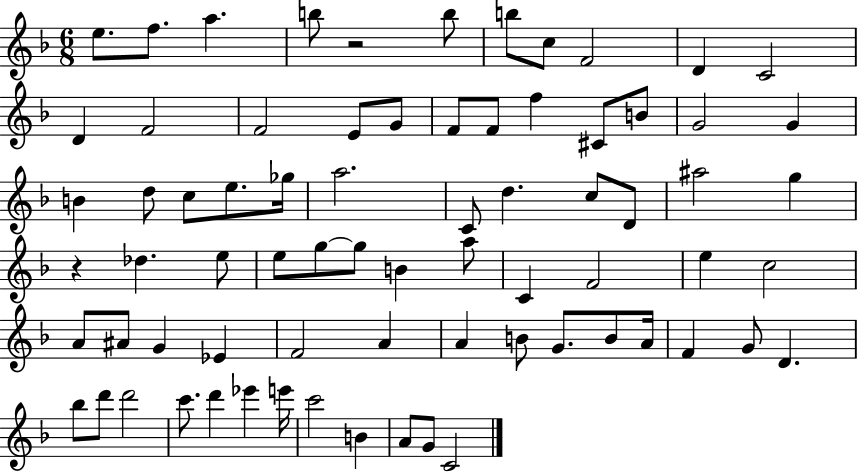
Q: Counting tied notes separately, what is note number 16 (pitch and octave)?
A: F4